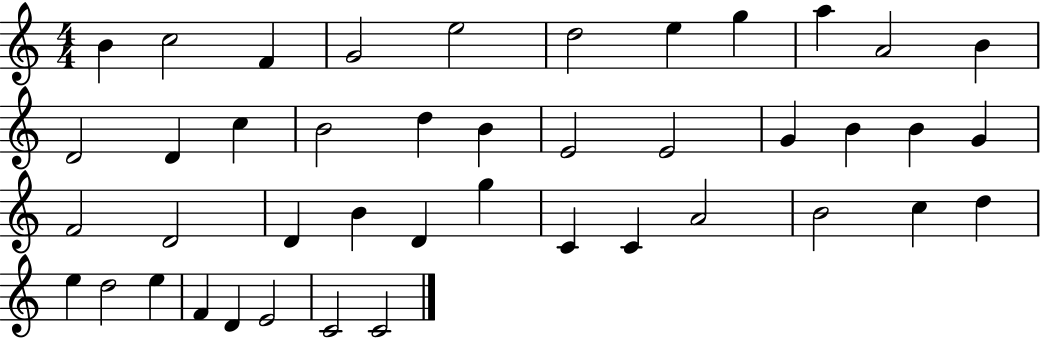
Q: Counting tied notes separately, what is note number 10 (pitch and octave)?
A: A4